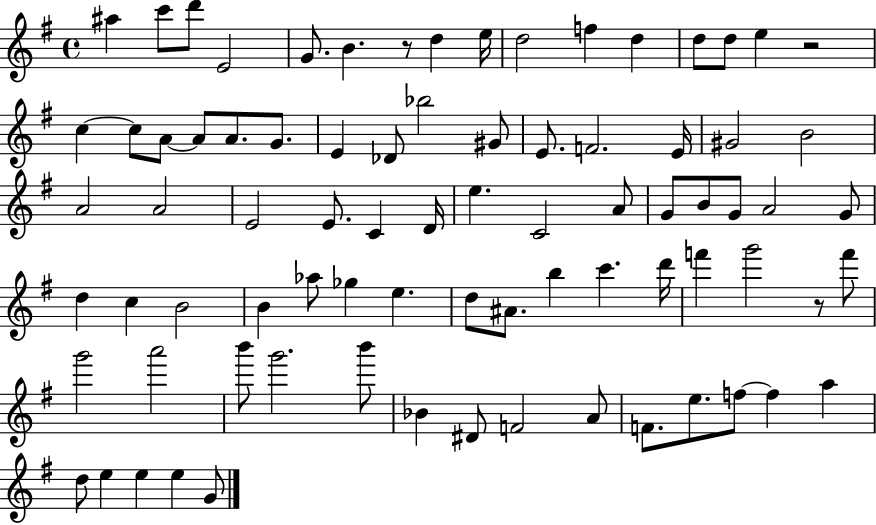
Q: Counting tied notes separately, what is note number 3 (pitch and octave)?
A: D6